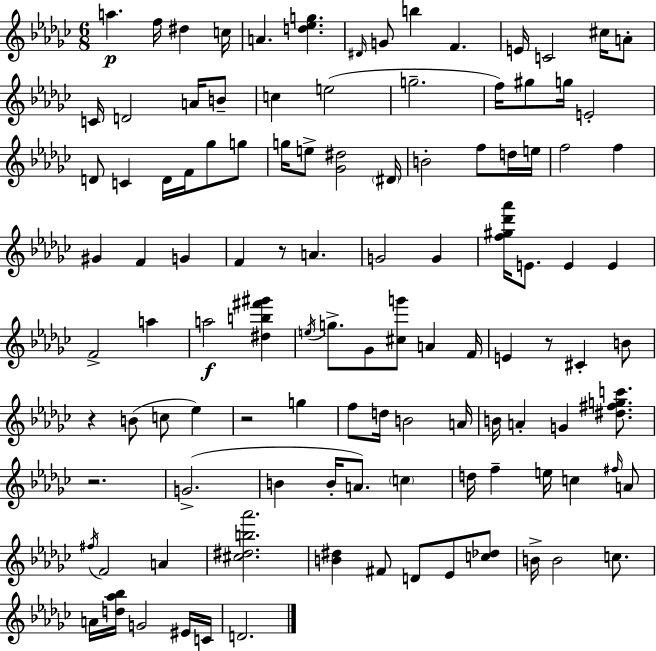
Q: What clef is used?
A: treble